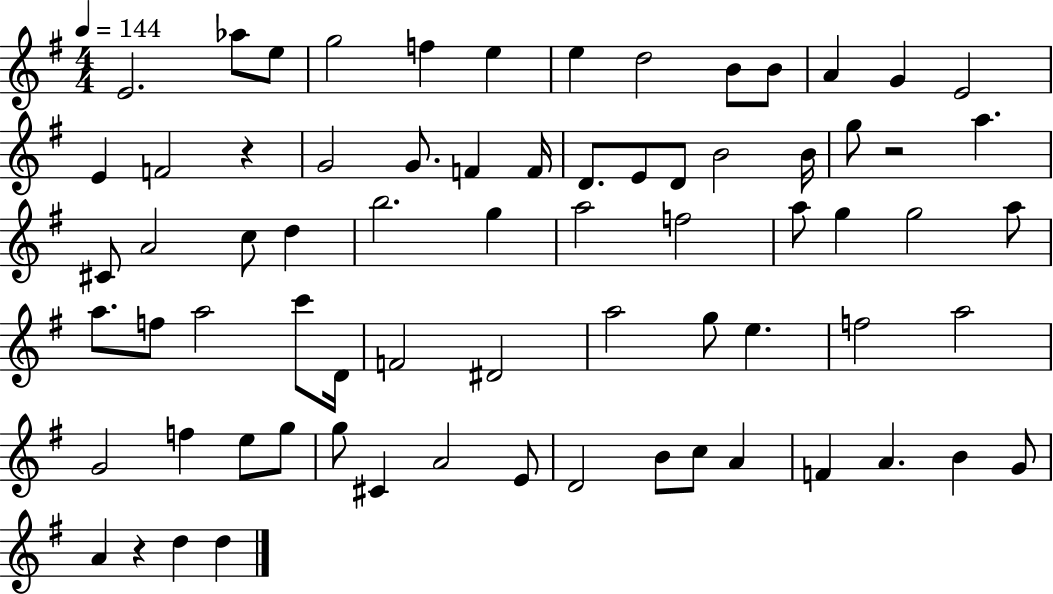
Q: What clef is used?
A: treble